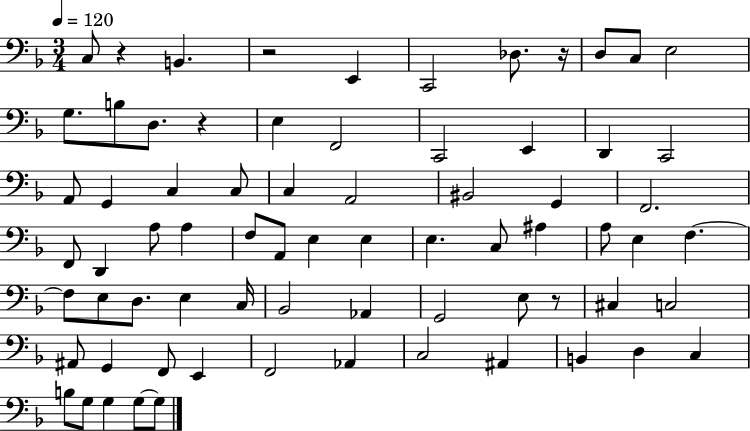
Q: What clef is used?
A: bass